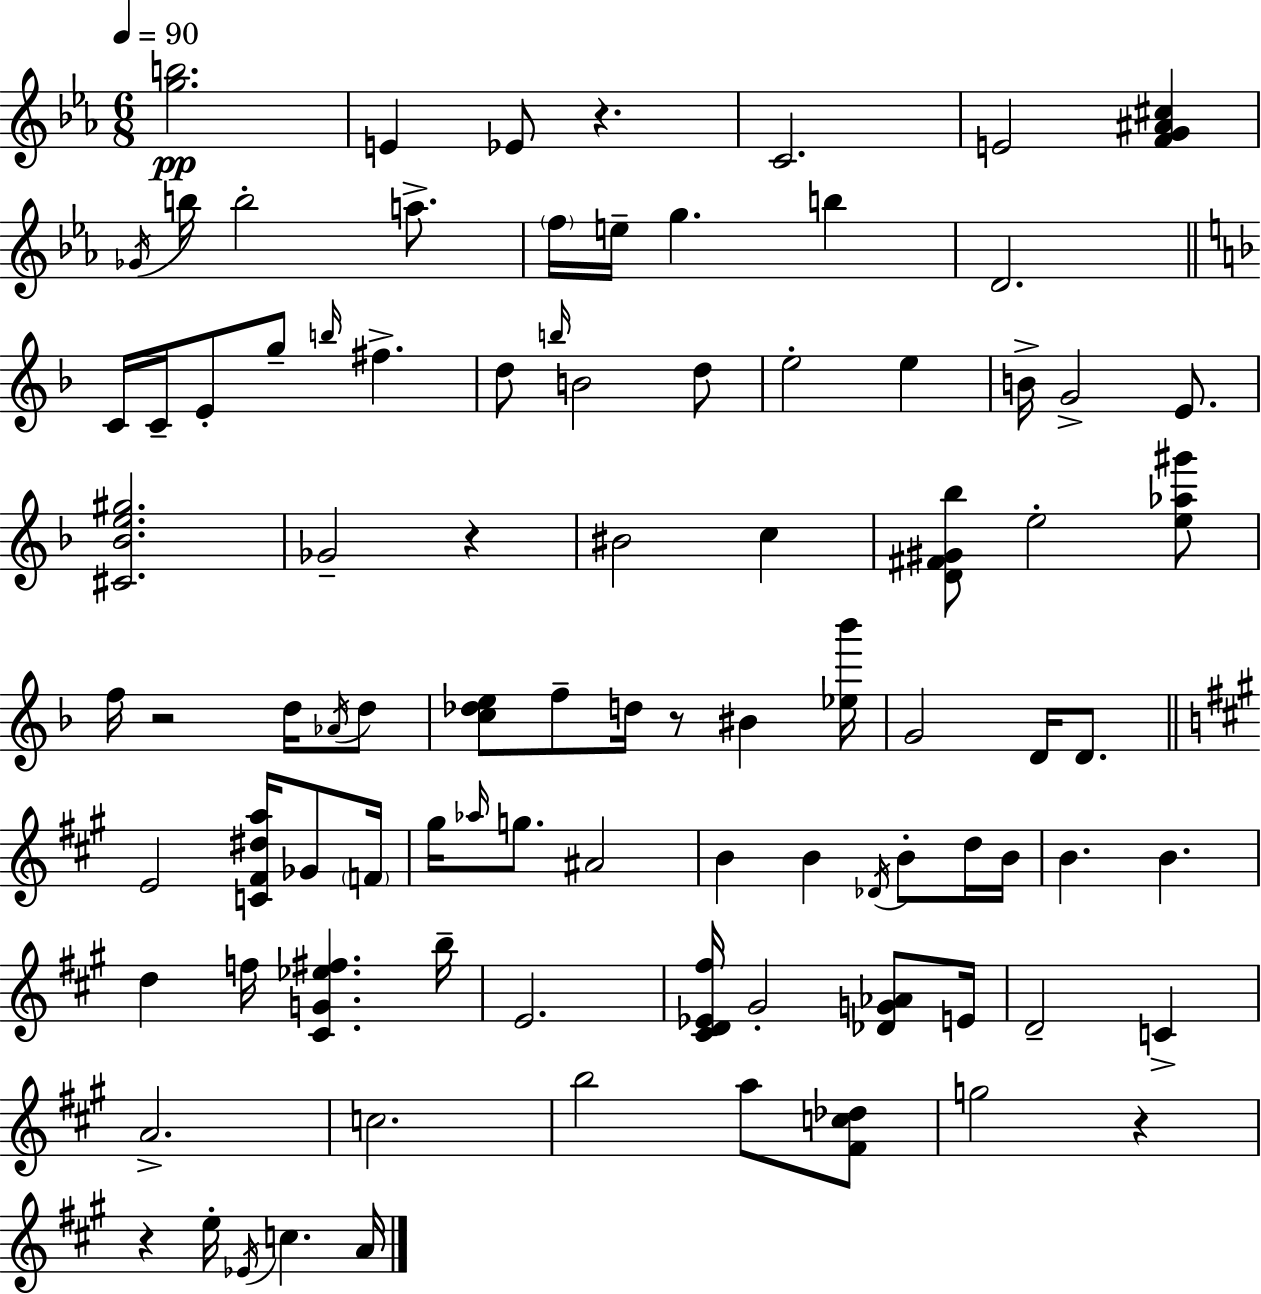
X:1
T:
M:6/8
L:1/8
Q:1/4=90
K:Cm
!pp![g=b]6 | =E2 _E z3 | C6 | =E4 [FG^A^c]2 |
{/_G/2} =b/2 .=b4 !accent!=a3/2 | f/2 !tenuto!=e/2 g3 =b2 | D6 ||
K:F
C/2 !tenuto!C/2 .E !tenuto!g {=b/2} !accent!^f3 | d {=b/2} =B4 d | .e4 e2 | !accent!=B/2 !accent!G4 E3/2 |
[^CBe^g]6 | !tenuto!_G4 z2 | ^B4 c2 | [D^F^Gb] .e4 [e_a^g'] |
f/2 z4 d/2 {/_A/2} d | [c_de] !tenuto!f =d/2 z ^B2 [_e_b']/2 | G4 D/2 D3/2 ||
K:A
E4 [=CF^da]/2 _G =F/2 | g/2 {_a/2} =g3/2 ^A4 | B2 B2 {/_D/2} .B =d/2 B/2 | B3 B3 |
d2 =f/2 [C=G_e^f]3 !tenuto!b/2 | E6 | [CD_Ef]/2 .G4 [_D=G_A] =E/2 | !tenuto!D4 !accent!=C2 |
!accent!A6 | =c6 | b4 a [F=c_d] | =g4 z2 |
z2 .e/2 {/_E/2} =c3 A/2 |]